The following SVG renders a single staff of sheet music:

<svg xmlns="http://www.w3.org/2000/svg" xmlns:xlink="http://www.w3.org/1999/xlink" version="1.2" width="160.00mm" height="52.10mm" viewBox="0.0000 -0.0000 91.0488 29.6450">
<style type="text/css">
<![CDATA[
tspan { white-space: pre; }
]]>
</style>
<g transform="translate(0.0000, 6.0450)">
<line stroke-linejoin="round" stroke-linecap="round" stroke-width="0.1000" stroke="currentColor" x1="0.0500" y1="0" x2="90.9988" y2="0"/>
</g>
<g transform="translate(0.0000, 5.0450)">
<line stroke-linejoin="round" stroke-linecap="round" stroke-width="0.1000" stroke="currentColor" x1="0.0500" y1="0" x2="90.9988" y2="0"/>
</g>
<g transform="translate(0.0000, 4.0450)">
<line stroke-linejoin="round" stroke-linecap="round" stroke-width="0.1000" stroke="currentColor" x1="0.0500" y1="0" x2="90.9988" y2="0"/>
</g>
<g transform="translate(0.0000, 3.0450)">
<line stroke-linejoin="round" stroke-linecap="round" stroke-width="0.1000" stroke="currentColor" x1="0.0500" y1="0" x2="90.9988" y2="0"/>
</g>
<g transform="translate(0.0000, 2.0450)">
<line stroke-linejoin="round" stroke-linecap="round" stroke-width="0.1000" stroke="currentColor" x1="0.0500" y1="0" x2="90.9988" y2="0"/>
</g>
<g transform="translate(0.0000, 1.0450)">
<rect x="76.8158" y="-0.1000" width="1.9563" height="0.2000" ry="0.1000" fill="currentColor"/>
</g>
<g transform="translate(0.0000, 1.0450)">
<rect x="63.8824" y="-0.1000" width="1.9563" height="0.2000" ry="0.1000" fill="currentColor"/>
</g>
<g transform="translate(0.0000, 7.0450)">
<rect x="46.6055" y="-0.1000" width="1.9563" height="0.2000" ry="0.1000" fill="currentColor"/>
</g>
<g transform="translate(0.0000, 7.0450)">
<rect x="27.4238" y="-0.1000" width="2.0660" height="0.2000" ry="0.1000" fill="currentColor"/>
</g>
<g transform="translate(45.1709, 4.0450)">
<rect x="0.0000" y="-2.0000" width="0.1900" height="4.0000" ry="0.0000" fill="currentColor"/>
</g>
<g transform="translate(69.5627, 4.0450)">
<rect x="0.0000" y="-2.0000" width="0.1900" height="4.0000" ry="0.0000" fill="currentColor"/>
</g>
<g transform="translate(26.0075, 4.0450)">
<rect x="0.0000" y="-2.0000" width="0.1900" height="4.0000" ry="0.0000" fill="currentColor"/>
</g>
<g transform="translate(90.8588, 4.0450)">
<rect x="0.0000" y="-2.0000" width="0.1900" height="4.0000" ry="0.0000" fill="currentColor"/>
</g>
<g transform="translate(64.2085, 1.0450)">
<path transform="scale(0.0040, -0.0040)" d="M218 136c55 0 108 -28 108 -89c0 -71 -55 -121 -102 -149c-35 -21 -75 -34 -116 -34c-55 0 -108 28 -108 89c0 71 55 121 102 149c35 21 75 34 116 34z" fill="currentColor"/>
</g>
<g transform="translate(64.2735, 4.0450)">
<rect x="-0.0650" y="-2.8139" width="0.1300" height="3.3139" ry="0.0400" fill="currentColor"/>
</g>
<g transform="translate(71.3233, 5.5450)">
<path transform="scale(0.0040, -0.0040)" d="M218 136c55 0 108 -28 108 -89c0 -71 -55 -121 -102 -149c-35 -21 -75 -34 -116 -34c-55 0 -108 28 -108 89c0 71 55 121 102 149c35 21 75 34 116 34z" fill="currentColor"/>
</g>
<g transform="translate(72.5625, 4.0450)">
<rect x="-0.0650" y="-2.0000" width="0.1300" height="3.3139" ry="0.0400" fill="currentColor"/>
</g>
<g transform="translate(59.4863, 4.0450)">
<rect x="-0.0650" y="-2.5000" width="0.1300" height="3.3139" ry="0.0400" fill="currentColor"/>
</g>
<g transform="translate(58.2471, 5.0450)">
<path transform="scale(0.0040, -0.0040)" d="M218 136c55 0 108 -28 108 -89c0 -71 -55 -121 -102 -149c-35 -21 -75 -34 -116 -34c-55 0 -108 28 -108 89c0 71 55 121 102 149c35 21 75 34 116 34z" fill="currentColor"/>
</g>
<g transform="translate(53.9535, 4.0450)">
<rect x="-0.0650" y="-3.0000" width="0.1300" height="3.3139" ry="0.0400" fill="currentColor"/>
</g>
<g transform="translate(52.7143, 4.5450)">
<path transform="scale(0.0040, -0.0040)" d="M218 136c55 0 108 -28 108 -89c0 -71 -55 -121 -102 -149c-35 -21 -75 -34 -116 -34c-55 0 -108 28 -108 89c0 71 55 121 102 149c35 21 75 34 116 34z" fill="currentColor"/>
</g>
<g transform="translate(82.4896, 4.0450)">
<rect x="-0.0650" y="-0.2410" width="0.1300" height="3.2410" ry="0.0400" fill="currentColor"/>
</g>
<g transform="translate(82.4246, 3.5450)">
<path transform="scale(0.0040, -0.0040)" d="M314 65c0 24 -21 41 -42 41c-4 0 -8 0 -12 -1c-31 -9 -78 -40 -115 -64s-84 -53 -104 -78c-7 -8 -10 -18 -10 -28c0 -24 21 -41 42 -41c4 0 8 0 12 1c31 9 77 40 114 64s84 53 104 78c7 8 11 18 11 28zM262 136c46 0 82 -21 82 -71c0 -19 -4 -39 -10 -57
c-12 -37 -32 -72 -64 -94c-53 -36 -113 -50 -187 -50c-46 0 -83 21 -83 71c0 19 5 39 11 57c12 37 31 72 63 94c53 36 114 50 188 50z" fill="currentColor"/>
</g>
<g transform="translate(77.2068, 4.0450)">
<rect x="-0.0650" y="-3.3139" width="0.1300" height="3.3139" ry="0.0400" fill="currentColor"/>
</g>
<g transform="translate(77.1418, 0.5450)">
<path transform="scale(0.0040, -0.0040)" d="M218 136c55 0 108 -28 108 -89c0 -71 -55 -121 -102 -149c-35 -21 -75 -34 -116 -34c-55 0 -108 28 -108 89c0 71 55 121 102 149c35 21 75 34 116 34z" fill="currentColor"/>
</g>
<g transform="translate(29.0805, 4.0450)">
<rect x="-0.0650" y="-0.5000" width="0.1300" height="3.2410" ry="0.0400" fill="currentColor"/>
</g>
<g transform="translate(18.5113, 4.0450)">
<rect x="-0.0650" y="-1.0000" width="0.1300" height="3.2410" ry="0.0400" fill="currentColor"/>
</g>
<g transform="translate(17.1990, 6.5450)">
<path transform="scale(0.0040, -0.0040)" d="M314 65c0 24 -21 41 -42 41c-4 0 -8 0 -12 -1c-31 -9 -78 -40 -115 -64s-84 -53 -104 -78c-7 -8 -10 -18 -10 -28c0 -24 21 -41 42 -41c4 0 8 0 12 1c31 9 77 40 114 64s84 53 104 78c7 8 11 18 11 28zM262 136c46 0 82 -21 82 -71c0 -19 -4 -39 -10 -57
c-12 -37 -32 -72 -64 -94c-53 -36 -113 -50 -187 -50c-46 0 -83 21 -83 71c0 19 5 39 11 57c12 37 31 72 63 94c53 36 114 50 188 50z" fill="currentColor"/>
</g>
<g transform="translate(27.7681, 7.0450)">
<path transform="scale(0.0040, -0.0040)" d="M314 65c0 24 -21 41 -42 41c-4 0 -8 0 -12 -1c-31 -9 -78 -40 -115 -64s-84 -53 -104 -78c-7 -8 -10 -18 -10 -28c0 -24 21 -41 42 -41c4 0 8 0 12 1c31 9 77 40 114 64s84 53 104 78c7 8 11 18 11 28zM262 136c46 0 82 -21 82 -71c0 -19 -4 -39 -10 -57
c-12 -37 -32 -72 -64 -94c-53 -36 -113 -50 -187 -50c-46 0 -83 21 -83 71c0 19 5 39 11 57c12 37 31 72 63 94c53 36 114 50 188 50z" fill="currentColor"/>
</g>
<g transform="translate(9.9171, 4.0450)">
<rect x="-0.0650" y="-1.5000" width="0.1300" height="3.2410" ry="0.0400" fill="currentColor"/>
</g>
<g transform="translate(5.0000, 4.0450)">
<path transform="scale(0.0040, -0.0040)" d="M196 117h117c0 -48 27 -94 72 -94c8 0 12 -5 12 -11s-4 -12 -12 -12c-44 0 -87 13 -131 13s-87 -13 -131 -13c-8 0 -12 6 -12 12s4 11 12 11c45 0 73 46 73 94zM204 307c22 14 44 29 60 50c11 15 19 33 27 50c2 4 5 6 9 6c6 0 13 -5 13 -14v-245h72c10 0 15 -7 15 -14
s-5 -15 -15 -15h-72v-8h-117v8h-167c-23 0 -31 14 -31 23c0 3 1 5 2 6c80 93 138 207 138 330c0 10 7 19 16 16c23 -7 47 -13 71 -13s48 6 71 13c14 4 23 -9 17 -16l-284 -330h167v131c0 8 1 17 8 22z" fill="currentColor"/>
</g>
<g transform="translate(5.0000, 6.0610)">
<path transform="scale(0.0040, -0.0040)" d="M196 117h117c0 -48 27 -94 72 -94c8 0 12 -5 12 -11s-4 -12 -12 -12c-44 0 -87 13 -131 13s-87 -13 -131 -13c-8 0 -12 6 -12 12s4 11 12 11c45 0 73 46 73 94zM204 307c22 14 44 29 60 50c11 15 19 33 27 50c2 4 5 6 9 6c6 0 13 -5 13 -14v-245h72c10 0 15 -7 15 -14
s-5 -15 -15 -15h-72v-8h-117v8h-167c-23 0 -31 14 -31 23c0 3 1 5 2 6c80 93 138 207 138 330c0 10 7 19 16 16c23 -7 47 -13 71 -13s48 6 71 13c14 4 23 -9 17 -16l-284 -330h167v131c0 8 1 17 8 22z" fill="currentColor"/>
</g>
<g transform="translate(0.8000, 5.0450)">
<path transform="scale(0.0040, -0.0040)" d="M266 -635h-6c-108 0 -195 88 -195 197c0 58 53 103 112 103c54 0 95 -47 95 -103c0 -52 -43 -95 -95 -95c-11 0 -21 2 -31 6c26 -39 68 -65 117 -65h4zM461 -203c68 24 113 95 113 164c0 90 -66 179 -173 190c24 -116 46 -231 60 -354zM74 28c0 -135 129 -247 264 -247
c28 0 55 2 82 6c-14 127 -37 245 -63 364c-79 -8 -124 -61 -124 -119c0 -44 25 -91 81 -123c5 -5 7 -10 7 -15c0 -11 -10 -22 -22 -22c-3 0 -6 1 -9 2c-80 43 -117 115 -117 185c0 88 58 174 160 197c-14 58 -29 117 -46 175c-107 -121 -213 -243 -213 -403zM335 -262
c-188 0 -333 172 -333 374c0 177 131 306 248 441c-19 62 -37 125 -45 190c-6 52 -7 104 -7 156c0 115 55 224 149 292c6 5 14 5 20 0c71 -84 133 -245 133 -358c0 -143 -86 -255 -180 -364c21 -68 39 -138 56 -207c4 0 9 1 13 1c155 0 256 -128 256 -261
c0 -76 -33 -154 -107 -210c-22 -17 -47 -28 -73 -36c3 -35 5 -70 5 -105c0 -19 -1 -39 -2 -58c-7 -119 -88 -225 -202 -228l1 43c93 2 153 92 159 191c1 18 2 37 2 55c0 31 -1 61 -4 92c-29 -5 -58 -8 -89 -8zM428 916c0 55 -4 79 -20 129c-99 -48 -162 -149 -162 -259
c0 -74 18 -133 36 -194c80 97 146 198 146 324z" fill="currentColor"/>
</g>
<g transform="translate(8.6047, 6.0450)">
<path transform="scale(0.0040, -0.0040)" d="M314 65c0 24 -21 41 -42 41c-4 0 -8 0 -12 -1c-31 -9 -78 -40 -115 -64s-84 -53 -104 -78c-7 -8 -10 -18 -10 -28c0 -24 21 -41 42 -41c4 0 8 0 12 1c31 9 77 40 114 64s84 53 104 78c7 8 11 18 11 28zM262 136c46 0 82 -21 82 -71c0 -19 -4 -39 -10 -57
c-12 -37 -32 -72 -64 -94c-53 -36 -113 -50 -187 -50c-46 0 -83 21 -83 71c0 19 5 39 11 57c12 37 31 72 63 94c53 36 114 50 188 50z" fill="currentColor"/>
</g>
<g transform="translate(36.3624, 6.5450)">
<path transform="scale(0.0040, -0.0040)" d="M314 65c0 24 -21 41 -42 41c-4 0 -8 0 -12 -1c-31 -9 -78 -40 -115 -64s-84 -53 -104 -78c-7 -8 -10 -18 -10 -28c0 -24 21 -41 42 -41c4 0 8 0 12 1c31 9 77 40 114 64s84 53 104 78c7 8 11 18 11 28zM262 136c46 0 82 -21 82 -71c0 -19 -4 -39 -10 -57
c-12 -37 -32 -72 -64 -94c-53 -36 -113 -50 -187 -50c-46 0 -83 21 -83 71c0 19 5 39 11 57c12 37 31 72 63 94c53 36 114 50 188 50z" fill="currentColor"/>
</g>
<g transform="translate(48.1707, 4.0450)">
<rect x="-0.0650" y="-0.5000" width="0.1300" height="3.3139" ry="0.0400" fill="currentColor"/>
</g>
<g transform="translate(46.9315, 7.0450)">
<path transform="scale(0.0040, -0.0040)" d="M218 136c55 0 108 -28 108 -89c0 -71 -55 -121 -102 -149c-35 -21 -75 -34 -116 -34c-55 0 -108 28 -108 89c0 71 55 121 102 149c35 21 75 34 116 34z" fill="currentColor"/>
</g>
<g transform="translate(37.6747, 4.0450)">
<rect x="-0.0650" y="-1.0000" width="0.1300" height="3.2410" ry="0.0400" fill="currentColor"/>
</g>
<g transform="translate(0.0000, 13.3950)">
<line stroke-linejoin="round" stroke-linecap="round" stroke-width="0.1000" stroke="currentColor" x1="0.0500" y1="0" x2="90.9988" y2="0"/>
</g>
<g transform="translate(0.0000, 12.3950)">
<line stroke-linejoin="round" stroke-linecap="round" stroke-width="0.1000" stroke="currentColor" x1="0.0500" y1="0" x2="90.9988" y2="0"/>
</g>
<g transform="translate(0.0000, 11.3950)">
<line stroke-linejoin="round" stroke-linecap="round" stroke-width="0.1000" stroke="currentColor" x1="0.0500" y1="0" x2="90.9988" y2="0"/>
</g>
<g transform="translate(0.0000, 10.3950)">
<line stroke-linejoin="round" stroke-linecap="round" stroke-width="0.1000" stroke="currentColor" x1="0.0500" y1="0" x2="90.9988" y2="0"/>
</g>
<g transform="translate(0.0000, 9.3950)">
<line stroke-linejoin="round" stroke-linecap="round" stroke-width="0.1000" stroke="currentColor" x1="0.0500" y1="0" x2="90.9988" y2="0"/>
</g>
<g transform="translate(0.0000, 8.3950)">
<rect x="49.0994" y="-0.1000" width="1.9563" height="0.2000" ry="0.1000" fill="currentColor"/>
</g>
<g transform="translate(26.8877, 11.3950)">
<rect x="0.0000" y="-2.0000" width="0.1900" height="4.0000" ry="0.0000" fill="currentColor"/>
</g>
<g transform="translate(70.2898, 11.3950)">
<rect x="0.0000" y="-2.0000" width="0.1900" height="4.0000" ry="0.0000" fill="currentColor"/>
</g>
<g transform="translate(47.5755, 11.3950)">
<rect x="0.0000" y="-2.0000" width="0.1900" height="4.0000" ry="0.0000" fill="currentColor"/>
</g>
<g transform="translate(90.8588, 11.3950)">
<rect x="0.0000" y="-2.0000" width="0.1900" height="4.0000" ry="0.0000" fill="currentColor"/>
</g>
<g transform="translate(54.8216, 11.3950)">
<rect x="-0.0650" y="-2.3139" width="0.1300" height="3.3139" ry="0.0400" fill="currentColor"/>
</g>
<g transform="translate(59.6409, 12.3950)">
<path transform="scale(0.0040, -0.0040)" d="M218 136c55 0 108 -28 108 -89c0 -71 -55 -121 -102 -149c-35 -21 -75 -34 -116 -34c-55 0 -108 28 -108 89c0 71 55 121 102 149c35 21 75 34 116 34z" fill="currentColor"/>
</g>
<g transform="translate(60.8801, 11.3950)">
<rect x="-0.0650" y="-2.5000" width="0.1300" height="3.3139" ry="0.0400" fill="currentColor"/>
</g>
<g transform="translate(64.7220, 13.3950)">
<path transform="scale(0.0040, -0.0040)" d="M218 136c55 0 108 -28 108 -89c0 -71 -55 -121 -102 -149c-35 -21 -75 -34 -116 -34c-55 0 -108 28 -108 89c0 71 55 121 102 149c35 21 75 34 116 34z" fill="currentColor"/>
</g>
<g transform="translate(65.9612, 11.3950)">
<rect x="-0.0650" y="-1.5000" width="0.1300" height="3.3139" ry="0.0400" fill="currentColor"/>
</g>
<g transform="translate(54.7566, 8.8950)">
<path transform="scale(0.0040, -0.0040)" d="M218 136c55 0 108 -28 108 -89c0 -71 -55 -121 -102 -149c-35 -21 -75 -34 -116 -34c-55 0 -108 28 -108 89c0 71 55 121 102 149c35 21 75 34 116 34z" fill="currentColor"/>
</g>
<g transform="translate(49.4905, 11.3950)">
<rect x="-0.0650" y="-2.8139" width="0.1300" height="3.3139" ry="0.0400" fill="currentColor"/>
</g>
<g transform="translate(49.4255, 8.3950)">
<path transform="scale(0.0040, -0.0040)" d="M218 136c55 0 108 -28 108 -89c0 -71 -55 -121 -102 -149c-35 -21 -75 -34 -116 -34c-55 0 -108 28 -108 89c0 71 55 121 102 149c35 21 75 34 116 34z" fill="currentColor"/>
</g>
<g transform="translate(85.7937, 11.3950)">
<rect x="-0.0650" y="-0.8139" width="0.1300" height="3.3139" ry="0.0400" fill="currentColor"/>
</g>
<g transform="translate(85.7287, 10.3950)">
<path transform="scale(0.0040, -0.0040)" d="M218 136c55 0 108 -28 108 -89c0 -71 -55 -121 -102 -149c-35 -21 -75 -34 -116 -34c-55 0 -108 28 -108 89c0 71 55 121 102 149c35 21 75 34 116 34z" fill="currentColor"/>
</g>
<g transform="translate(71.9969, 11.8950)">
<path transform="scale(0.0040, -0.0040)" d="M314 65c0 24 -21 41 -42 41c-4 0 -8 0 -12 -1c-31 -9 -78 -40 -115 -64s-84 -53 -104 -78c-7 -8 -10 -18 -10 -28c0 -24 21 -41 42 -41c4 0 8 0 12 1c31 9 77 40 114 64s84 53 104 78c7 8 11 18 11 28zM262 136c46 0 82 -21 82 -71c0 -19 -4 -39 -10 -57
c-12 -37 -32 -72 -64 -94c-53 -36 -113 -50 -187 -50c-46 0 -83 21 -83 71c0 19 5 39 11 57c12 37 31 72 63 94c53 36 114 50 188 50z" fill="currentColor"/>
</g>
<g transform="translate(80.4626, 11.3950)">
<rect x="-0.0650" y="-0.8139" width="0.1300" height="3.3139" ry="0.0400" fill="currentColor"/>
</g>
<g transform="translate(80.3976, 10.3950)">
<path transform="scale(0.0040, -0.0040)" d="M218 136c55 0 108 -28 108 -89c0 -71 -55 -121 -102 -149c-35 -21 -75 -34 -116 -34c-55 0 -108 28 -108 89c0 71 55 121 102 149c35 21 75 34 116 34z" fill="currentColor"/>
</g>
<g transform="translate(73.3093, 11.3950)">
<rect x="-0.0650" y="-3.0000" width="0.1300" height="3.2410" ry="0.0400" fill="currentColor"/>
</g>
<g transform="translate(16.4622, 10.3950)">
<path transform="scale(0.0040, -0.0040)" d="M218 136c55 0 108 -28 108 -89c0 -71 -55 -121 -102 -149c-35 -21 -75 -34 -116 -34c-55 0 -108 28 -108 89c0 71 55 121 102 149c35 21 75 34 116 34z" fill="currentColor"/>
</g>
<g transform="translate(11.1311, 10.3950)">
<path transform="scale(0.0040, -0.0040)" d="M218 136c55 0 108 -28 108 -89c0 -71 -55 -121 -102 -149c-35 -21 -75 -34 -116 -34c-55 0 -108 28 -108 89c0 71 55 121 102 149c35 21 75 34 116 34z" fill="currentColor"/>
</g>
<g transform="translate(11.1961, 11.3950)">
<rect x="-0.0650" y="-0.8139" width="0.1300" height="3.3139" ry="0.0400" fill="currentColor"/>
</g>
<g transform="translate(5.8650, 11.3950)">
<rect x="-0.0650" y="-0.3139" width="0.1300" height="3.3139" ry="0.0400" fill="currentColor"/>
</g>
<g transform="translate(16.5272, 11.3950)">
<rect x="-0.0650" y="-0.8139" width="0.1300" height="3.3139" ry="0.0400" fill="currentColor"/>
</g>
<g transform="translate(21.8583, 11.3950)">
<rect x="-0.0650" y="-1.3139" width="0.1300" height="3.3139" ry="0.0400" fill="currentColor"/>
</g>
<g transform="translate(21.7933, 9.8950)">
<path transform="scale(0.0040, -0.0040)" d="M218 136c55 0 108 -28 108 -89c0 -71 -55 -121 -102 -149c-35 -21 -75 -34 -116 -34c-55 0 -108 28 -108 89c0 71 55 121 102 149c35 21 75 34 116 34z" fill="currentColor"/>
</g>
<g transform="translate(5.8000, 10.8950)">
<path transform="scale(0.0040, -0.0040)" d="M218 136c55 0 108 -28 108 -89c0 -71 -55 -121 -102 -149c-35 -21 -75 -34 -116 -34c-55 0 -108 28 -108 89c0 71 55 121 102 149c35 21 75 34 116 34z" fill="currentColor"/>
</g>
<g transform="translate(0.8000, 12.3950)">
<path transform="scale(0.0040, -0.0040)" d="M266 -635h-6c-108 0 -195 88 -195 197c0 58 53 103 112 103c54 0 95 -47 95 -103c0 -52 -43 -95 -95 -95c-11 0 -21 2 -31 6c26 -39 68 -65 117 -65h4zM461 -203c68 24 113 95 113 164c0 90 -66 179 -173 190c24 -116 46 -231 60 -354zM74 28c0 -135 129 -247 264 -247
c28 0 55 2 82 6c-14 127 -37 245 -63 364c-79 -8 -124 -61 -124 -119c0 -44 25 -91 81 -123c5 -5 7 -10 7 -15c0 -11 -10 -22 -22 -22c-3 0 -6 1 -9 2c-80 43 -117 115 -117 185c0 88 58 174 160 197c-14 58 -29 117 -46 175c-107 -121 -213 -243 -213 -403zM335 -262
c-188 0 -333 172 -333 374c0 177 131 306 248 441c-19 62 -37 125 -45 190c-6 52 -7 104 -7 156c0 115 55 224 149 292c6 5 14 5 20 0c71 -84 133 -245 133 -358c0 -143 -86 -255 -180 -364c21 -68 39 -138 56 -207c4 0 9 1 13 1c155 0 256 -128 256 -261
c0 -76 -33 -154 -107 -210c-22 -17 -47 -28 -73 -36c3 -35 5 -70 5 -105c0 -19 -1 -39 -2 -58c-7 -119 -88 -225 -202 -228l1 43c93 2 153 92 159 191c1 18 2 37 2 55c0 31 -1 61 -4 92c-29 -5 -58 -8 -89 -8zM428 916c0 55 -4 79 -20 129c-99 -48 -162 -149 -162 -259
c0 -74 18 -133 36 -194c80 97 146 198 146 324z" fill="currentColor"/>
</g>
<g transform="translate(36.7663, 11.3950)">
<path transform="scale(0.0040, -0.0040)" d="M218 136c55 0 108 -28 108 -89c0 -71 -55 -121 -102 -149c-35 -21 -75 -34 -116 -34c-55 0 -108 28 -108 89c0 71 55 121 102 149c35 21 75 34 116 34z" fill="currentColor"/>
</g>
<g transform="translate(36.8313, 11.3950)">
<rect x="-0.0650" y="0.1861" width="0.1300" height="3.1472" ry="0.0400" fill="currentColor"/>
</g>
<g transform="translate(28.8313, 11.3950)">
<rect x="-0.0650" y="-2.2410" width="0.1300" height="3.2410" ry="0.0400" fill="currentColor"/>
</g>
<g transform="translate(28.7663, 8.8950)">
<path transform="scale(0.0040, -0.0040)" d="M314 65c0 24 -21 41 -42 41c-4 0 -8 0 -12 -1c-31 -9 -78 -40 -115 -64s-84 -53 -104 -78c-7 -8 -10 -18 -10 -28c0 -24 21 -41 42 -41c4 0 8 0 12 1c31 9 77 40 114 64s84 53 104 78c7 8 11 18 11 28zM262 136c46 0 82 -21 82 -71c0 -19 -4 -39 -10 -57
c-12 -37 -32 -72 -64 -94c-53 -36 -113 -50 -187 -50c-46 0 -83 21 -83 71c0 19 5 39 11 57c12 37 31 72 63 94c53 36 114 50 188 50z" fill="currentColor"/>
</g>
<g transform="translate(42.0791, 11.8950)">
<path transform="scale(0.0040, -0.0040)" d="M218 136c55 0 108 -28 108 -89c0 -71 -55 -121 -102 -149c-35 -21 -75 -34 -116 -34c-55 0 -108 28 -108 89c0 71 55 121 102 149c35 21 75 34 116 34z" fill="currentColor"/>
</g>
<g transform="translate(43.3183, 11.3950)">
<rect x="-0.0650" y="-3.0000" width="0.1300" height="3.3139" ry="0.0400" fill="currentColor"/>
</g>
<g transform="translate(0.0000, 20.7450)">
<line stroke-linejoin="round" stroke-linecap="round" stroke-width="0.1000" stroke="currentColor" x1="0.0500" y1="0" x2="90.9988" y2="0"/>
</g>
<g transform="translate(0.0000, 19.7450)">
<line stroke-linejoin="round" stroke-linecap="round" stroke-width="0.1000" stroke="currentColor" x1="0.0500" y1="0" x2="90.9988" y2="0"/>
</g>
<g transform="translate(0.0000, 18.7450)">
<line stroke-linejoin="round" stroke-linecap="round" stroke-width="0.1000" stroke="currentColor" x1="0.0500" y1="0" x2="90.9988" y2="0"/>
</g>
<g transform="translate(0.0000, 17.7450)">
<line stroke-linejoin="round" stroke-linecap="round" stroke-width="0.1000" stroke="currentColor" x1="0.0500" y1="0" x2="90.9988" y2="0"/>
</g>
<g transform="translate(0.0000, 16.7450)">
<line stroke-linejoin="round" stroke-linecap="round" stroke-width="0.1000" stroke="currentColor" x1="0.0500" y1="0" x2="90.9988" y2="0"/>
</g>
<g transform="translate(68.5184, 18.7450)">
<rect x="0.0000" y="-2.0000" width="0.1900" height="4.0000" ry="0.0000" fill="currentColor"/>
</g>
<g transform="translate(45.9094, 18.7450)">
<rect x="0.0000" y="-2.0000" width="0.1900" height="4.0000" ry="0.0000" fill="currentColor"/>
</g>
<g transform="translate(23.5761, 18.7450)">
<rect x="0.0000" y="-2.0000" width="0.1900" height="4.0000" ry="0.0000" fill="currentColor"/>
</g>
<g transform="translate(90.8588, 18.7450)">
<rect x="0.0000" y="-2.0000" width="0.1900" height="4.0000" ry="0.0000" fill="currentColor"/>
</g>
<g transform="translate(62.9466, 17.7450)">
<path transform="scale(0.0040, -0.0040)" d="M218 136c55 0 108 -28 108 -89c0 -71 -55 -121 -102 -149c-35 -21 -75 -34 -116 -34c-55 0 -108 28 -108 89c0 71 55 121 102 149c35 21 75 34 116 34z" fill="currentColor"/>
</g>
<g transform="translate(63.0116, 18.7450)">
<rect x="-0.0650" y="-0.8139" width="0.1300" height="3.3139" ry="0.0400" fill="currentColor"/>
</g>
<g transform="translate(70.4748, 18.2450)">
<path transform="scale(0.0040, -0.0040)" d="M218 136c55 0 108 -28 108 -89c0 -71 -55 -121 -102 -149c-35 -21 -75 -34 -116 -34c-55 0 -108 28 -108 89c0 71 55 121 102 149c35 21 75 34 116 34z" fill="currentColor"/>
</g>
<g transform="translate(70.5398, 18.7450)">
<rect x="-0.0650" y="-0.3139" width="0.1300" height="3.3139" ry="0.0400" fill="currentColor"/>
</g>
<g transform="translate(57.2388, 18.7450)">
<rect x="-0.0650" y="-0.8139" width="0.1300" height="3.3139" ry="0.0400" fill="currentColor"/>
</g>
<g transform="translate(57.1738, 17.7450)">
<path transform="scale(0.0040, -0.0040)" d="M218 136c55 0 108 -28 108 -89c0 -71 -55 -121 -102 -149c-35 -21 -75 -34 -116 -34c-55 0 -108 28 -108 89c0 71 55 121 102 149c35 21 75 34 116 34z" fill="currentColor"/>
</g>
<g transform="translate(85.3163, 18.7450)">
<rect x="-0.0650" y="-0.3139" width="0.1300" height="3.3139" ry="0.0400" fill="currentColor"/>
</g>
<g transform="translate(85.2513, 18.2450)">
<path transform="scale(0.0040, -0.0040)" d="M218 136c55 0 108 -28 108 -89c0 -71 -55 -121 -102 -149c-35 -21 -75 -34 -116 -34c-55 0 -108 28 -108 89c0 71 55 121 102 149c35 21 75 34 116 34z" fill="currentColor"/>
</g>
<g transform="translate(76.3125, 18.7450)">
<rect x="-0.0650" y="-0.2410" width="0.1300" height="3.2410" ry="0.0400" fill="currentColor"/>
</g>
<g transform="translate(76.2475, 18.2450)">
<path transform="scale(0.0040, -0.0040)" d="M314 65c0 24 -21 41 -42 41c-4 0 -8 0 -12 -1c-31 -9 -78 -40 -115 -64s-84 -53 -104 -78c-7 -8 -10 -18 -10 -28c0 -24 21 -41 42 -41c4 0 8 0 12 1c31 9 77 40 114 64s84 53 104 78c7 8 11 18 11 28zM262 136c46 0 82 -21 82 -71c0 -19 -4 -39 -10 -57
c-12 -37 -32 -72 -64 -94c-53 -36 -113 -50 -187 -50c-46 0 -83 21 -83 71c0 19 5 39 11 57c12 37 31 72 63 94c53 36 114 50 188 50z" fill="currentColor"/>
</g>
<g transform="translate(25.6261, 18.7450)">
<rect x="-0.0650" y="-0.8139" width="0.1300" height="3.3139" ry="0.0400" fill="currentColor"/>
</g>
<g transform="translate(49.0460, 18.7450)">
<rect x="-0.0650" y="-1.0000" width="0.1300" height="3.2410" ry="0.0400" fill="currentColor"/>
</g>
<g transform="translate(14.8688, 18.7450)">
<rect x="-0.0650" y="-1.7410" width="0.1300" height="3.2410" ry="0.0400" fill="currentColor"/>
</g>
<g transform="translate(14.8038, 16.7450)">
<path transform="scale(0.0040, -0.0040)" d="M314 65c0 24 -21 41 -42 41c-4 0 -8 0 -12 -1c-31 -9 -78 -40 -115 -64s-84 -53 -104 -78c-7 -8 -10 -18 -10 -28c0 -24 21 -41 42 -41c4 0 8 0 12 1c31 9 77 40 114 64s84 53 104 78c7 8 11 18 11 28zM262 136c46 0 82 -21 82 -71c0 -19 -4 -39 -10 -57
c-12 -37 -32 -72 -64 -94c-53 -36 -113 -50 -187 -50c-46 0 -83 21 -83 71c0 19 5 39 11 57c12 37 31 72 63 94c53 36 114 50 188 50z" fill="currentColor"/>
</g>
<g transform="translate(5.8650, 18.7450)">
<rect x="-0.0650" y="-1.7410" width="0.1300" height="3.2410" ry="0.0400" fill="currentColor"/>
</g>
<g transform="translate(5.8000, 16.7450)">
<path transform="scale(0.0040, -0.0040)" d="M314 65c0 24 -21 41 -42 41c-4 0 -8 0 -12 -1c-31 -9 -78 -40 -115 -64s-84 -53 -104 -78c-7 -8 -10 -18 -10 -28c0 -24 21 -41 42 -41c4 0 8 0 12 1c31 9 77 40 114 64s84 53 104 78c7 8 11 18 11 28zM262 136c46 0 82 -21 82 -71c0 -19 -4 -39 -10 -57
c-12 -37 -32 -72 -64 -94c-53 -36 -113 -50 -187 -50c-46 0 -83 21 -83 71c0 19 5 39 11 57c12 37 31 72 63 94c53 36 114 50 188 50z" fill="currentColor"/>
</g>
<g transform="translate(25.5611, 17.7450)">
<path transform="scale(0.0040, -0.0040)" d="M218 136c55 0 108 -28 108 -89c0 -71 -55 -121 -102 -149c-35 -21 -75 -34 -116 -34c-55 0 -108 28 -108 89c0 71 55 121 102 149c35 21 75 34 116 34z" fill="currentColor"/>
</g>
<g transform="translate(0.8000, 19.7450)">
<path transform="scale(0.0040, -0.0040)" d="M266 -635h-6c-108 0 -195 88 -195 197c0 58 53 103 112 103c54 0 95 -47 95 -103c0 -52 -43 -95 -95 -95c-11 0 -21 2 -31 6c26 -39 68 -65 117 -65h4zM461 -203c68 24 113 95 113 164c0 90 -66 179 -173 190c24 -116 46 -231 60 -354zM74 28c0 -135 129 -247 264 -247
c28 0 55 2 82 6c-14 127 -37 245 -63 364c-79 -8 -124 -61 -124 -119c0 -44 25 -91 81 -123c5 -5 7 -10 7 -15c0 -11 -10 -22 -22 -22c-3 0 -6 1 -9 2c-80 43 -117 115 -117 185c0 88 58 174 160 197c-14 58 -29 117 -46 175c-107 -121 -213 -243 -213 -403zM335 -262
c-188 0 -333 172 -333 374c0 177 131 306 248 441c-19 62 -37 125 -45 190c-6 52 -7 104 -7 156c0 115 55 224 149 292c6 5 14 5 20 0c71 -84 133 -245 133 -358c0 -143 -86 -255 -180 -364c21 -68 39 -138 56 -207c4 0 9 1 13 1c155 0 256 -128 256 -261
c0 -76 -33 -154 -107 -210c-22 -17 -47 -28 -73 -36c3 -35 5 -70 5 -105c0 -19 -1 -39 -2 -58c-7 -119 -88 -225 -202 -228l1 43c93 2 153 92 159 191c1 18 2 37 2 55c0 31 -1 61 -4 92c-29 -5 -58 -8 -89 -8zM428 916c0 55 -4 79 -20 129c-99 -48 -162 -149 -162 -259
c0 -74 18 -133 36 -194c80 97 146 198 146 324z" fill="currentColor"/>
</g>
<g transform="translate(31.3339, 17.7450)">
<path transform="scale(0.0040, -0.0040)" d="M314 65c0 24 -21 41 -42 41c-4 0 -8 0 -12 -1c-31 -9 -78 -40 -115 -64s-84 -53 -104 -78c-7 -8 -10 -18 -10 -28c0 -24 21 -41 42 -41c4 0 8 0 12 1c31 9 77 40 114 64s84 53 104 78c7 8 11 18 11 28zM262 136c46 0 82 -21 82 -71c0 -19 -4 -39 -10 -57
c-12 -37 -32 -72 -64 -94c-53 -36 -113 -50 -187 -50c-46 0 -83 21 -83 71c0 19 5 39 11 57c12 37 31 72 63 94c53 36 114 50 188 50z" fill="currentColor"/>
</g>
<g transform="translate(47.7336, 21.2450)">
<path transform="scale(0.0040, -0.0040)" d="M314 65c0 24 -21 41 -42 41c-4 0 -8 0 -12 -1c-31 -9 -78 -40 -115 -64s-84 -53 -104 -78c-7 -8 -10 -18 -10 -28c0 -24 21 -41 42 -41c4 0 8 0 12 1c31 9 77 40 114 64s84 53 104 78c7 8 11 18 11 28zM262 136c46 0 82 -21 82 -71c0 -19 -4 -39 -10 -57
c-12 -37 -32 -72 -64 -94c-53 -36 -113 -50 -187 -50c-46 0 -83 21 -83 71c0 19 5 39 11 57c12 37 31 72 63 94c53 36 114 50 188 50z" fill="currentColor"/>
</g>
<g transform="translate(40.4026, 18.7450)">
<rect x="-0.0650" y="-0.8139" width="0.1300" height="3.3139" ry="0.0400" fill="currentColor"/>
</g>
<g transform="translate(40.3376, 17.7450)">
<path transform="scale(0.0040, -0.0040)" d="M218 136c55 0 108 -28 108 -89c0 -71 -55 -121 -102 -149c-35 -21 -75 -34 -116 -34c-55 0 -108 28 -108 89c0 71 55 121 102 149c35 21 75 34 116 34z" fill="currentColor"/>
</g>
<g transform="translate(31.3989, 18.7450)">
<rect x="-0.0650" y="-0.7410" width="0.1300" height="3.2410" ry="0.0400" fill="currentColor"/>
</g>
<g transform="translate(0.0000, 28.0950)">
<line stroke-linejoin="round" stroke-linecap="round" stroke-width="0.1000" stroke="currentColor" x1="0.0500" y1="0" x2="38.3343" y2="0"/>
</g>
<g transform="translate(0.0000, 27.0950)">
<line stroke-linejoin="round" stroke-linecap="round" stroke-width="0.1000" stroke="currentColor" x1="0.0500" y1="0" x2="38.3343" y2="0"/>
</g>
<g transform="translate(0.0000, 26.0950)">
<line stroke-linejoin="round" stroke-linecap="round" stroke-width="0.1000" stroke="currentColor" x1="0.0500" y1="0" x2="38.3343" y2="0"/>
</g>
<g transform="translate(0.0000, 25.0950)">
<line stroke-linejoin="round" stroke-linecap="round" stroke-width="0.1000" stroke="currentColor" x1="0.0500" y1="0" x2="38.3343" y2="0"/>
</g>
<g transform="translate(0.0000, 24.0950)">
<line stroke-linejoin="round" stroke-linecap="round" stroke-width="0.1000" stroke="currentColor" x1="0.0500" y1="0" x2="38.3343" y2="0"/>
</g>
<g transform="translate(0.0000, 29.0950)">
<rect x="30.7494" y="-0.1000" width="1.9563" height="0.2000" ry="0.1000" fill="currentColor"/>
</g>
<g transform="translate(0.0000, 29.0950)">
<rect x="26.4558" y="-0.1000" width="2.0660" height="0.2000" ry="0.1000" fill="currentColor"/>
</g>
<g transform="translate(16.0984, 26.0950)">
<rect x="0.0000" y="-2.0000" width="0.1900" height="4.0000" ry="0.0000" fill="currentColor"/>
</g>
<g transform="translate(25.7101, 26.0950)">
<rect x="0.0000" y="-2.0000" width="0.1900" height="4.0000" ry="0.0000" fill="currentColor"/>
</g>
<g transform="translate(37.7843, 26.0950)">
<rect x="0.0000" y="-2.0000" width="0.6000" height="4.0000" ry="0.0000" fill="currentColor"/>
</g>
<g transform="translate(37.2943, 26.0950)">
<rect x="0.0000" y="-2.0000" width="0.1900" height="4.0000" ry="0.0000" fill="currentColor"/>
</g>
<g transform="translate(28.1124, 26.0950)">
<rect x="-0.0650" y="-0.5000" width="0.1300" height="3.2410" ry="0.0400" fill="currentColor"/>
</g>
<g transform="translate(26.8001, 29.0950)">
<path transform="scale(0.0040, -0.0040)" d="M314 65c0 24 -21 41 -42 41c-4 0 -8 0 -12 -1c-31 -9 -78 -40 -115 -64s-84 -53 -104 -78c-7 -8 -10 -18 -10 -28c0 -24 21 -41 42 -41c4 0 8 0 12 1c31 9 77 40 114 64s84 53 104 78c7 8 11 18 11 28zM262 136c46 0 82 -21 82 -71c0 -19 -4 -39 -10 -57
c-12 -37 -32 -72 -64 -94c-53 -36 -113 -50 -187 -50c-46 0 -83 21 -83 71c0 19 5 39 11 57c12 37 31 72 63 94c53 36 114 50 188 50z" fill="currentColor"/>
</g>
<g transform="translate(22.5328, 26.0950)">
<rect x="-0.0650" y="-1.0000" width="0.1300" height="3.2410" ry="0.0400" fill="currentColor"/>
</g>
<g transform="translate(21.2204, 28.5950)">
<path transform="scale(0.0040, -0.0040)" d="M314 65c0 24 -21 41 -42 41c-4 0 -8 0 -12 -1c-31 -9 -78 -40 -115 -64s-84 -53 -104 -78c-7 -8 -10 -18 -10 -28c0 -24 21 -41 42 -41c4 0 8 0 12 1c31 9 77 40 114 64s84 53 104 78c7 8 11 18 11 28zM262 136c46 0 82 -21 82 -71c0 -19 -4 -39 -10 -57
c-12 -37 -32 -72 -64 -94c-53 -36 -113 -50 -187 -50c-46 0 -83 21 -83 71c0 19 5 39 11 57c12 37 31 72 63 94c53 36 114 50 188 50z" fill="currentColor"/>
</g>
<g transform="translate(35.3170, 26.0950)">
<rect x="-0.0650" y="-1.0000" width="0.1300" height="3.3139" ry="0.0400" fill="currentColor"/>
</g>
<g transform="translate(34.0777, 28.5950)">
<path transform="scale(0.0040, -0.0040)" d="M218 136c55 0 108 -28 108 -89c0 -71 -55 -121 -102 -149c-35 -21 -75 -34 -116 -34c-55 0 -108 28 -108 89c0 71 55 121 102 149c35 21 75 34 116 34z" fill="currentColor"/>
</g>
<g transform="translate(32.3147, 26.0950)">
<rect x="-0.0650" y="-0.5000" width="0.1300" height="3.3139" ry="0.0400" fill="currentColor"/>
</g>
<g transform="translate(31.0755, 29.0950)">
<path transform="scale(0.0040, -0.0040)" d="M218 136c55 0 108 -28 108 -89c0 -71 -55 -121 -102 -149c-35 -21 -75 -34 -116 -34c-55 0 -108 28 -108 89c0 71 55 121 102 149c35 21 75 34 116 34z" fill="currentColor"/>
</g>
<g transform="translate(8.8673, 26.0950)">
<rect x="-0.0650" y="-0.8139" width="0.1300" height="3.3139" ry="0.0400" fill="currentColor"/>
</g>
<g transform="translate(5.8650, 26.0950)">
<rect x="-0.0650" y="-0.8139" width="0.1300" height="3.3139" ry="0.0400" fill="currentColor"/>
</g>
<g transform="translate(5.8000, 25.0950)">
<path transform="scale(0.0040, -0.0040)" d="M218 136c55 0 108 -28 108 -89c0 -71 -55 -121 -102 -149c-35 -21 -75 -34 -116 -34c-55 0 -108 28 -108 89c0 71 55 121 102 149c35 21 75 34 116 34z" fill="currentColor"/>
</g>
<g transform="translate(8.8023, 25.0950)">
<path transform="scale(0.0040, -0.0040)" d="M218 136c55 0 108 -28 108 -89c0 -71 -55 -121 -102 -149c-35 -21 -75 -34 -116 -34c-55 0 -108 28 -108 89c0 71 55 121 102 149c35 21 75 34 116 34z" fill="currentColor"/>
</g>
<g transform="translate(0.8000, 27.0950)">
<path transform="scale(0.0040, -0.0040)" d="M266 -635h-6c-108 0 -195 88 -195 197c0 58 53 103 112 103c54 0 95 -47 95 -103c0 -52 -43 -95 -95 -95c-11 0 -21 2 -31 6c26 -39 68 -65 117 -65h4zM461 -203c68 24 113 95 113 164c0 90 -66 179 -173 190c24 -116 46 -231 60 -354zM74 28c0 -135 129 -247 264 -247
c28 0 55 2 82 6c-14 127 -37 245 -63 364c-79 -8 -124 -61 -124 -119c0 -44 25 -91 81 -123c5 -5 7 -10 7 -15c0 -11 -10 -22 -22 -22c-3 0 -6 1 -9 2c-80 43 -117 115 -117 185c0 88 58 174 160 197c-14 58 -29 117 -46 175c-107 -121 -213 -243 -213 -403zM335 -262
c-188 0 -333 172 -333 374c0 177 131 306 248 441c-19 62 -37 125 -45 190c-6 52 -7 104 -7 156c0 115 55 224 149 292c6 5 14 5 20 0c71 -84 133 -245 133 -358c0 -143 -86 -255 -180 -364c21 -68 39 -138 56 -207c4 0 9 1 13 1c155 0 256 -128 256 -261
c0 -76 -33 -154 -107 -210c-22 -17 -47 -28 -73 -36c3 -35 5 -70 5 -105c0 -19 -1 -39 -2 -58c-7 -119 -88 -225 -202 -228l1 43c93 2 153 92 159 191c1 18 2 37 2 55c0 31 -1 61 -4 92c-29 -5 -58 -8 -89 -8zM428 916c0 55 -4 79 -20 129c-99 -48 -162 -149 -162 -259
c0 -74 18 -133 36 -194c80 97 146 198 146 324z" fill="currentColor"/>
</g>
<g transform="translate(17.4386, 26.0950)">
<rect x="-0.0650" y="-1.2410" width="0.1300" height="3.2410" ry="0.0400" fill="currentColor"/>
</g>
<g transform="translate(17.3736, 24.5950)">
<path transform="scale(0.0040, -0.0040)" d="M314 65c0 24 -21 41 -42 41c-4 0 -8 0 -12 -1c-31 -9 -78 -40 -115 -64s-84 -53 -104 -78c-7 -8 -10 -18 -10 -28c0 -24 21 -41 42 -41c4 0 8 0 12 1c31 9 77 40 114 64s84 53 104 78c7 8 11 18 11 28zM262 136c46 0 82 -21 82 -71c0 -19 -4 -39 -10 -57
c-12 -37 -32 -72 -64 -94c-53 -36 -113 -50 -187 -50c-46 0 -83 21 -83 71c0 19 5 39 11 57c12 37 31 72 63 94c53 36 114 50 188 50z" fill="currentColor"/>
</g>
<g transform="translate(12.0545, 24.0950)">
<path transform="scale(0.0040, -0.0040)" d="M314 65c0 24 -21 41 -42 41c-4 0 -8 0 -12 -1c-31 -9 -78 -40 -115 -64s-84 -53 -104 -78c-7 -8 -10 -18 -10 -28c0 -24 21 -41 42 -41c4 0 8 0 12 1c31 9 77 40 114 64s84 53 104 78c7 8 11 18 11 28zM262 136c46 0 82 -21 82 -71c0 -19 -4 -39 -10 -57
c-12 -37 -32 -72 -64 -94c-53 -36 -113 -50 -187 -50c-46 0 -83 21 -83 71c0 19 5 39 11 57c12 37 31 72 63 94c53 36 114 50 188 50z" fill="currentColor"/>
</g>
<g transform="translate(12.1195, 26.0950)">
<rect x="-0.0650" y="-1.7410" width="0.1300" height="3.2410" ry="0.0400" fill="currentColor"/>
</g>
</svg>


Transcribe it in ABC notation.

X:1
T:
M:4/4
L:1/8
K:C
E4 D4 | C4 D4 | C2 A2 G2 a2 | F2 b2 c4 |
c2 d2 d2 e2 | g4 B2 A2 | a2 g2 G2 E2 | A4 d2 d2 |
f4 f4 | d2 d4 d2 | D4 d2 d2 | c2 c4 c2 |
d2 d2 f4 | e4 D4 | C4 C2 D2 |]